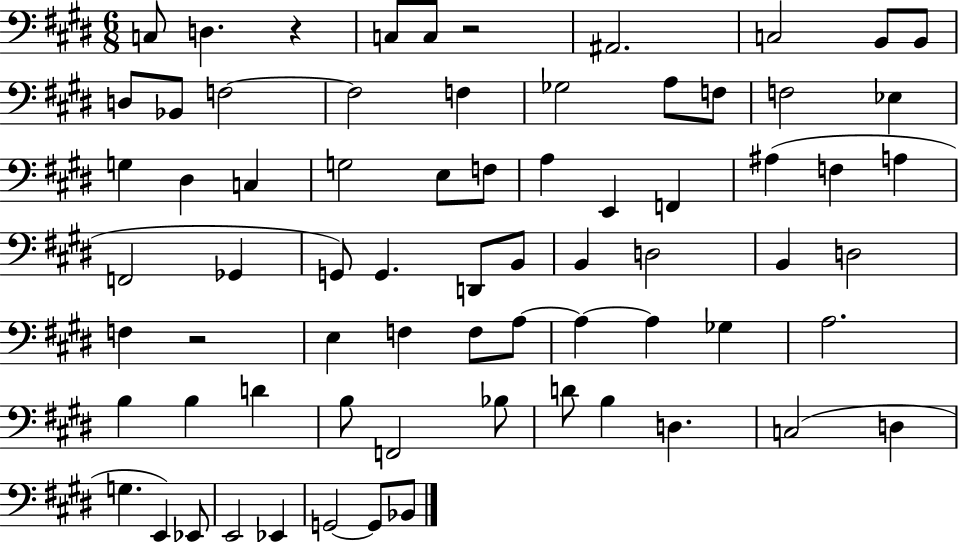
C3/e D3/q. R/q C3/e C3/e R/h A#2/h. C3/h B2/e B2/e D3/e Bb2/e F3/h F3/h F3/q Gb3/h A3/e F3/e F3/h Eb3/q G3/q D#3/q C3/q G3/h E3/e F3/e A3/q E2/q F2/q A#3/q F3/q A3/q F2/h Gb2/q G2/e G2/q. D2/e B2/e B2/q D3/h B2/q D3/h F3/q R/h E3/q F3/q F3/e A3/e A3/q A3/q Gb3/q A3/h. B3/q B3/q D4/q B3/e F2/h Bb3/e D4/e B3/q D3/q. C3/h D3/q G3/q. E2/q Eb2/e E2/h Eb2/q G2/h G2/e Bb2/e